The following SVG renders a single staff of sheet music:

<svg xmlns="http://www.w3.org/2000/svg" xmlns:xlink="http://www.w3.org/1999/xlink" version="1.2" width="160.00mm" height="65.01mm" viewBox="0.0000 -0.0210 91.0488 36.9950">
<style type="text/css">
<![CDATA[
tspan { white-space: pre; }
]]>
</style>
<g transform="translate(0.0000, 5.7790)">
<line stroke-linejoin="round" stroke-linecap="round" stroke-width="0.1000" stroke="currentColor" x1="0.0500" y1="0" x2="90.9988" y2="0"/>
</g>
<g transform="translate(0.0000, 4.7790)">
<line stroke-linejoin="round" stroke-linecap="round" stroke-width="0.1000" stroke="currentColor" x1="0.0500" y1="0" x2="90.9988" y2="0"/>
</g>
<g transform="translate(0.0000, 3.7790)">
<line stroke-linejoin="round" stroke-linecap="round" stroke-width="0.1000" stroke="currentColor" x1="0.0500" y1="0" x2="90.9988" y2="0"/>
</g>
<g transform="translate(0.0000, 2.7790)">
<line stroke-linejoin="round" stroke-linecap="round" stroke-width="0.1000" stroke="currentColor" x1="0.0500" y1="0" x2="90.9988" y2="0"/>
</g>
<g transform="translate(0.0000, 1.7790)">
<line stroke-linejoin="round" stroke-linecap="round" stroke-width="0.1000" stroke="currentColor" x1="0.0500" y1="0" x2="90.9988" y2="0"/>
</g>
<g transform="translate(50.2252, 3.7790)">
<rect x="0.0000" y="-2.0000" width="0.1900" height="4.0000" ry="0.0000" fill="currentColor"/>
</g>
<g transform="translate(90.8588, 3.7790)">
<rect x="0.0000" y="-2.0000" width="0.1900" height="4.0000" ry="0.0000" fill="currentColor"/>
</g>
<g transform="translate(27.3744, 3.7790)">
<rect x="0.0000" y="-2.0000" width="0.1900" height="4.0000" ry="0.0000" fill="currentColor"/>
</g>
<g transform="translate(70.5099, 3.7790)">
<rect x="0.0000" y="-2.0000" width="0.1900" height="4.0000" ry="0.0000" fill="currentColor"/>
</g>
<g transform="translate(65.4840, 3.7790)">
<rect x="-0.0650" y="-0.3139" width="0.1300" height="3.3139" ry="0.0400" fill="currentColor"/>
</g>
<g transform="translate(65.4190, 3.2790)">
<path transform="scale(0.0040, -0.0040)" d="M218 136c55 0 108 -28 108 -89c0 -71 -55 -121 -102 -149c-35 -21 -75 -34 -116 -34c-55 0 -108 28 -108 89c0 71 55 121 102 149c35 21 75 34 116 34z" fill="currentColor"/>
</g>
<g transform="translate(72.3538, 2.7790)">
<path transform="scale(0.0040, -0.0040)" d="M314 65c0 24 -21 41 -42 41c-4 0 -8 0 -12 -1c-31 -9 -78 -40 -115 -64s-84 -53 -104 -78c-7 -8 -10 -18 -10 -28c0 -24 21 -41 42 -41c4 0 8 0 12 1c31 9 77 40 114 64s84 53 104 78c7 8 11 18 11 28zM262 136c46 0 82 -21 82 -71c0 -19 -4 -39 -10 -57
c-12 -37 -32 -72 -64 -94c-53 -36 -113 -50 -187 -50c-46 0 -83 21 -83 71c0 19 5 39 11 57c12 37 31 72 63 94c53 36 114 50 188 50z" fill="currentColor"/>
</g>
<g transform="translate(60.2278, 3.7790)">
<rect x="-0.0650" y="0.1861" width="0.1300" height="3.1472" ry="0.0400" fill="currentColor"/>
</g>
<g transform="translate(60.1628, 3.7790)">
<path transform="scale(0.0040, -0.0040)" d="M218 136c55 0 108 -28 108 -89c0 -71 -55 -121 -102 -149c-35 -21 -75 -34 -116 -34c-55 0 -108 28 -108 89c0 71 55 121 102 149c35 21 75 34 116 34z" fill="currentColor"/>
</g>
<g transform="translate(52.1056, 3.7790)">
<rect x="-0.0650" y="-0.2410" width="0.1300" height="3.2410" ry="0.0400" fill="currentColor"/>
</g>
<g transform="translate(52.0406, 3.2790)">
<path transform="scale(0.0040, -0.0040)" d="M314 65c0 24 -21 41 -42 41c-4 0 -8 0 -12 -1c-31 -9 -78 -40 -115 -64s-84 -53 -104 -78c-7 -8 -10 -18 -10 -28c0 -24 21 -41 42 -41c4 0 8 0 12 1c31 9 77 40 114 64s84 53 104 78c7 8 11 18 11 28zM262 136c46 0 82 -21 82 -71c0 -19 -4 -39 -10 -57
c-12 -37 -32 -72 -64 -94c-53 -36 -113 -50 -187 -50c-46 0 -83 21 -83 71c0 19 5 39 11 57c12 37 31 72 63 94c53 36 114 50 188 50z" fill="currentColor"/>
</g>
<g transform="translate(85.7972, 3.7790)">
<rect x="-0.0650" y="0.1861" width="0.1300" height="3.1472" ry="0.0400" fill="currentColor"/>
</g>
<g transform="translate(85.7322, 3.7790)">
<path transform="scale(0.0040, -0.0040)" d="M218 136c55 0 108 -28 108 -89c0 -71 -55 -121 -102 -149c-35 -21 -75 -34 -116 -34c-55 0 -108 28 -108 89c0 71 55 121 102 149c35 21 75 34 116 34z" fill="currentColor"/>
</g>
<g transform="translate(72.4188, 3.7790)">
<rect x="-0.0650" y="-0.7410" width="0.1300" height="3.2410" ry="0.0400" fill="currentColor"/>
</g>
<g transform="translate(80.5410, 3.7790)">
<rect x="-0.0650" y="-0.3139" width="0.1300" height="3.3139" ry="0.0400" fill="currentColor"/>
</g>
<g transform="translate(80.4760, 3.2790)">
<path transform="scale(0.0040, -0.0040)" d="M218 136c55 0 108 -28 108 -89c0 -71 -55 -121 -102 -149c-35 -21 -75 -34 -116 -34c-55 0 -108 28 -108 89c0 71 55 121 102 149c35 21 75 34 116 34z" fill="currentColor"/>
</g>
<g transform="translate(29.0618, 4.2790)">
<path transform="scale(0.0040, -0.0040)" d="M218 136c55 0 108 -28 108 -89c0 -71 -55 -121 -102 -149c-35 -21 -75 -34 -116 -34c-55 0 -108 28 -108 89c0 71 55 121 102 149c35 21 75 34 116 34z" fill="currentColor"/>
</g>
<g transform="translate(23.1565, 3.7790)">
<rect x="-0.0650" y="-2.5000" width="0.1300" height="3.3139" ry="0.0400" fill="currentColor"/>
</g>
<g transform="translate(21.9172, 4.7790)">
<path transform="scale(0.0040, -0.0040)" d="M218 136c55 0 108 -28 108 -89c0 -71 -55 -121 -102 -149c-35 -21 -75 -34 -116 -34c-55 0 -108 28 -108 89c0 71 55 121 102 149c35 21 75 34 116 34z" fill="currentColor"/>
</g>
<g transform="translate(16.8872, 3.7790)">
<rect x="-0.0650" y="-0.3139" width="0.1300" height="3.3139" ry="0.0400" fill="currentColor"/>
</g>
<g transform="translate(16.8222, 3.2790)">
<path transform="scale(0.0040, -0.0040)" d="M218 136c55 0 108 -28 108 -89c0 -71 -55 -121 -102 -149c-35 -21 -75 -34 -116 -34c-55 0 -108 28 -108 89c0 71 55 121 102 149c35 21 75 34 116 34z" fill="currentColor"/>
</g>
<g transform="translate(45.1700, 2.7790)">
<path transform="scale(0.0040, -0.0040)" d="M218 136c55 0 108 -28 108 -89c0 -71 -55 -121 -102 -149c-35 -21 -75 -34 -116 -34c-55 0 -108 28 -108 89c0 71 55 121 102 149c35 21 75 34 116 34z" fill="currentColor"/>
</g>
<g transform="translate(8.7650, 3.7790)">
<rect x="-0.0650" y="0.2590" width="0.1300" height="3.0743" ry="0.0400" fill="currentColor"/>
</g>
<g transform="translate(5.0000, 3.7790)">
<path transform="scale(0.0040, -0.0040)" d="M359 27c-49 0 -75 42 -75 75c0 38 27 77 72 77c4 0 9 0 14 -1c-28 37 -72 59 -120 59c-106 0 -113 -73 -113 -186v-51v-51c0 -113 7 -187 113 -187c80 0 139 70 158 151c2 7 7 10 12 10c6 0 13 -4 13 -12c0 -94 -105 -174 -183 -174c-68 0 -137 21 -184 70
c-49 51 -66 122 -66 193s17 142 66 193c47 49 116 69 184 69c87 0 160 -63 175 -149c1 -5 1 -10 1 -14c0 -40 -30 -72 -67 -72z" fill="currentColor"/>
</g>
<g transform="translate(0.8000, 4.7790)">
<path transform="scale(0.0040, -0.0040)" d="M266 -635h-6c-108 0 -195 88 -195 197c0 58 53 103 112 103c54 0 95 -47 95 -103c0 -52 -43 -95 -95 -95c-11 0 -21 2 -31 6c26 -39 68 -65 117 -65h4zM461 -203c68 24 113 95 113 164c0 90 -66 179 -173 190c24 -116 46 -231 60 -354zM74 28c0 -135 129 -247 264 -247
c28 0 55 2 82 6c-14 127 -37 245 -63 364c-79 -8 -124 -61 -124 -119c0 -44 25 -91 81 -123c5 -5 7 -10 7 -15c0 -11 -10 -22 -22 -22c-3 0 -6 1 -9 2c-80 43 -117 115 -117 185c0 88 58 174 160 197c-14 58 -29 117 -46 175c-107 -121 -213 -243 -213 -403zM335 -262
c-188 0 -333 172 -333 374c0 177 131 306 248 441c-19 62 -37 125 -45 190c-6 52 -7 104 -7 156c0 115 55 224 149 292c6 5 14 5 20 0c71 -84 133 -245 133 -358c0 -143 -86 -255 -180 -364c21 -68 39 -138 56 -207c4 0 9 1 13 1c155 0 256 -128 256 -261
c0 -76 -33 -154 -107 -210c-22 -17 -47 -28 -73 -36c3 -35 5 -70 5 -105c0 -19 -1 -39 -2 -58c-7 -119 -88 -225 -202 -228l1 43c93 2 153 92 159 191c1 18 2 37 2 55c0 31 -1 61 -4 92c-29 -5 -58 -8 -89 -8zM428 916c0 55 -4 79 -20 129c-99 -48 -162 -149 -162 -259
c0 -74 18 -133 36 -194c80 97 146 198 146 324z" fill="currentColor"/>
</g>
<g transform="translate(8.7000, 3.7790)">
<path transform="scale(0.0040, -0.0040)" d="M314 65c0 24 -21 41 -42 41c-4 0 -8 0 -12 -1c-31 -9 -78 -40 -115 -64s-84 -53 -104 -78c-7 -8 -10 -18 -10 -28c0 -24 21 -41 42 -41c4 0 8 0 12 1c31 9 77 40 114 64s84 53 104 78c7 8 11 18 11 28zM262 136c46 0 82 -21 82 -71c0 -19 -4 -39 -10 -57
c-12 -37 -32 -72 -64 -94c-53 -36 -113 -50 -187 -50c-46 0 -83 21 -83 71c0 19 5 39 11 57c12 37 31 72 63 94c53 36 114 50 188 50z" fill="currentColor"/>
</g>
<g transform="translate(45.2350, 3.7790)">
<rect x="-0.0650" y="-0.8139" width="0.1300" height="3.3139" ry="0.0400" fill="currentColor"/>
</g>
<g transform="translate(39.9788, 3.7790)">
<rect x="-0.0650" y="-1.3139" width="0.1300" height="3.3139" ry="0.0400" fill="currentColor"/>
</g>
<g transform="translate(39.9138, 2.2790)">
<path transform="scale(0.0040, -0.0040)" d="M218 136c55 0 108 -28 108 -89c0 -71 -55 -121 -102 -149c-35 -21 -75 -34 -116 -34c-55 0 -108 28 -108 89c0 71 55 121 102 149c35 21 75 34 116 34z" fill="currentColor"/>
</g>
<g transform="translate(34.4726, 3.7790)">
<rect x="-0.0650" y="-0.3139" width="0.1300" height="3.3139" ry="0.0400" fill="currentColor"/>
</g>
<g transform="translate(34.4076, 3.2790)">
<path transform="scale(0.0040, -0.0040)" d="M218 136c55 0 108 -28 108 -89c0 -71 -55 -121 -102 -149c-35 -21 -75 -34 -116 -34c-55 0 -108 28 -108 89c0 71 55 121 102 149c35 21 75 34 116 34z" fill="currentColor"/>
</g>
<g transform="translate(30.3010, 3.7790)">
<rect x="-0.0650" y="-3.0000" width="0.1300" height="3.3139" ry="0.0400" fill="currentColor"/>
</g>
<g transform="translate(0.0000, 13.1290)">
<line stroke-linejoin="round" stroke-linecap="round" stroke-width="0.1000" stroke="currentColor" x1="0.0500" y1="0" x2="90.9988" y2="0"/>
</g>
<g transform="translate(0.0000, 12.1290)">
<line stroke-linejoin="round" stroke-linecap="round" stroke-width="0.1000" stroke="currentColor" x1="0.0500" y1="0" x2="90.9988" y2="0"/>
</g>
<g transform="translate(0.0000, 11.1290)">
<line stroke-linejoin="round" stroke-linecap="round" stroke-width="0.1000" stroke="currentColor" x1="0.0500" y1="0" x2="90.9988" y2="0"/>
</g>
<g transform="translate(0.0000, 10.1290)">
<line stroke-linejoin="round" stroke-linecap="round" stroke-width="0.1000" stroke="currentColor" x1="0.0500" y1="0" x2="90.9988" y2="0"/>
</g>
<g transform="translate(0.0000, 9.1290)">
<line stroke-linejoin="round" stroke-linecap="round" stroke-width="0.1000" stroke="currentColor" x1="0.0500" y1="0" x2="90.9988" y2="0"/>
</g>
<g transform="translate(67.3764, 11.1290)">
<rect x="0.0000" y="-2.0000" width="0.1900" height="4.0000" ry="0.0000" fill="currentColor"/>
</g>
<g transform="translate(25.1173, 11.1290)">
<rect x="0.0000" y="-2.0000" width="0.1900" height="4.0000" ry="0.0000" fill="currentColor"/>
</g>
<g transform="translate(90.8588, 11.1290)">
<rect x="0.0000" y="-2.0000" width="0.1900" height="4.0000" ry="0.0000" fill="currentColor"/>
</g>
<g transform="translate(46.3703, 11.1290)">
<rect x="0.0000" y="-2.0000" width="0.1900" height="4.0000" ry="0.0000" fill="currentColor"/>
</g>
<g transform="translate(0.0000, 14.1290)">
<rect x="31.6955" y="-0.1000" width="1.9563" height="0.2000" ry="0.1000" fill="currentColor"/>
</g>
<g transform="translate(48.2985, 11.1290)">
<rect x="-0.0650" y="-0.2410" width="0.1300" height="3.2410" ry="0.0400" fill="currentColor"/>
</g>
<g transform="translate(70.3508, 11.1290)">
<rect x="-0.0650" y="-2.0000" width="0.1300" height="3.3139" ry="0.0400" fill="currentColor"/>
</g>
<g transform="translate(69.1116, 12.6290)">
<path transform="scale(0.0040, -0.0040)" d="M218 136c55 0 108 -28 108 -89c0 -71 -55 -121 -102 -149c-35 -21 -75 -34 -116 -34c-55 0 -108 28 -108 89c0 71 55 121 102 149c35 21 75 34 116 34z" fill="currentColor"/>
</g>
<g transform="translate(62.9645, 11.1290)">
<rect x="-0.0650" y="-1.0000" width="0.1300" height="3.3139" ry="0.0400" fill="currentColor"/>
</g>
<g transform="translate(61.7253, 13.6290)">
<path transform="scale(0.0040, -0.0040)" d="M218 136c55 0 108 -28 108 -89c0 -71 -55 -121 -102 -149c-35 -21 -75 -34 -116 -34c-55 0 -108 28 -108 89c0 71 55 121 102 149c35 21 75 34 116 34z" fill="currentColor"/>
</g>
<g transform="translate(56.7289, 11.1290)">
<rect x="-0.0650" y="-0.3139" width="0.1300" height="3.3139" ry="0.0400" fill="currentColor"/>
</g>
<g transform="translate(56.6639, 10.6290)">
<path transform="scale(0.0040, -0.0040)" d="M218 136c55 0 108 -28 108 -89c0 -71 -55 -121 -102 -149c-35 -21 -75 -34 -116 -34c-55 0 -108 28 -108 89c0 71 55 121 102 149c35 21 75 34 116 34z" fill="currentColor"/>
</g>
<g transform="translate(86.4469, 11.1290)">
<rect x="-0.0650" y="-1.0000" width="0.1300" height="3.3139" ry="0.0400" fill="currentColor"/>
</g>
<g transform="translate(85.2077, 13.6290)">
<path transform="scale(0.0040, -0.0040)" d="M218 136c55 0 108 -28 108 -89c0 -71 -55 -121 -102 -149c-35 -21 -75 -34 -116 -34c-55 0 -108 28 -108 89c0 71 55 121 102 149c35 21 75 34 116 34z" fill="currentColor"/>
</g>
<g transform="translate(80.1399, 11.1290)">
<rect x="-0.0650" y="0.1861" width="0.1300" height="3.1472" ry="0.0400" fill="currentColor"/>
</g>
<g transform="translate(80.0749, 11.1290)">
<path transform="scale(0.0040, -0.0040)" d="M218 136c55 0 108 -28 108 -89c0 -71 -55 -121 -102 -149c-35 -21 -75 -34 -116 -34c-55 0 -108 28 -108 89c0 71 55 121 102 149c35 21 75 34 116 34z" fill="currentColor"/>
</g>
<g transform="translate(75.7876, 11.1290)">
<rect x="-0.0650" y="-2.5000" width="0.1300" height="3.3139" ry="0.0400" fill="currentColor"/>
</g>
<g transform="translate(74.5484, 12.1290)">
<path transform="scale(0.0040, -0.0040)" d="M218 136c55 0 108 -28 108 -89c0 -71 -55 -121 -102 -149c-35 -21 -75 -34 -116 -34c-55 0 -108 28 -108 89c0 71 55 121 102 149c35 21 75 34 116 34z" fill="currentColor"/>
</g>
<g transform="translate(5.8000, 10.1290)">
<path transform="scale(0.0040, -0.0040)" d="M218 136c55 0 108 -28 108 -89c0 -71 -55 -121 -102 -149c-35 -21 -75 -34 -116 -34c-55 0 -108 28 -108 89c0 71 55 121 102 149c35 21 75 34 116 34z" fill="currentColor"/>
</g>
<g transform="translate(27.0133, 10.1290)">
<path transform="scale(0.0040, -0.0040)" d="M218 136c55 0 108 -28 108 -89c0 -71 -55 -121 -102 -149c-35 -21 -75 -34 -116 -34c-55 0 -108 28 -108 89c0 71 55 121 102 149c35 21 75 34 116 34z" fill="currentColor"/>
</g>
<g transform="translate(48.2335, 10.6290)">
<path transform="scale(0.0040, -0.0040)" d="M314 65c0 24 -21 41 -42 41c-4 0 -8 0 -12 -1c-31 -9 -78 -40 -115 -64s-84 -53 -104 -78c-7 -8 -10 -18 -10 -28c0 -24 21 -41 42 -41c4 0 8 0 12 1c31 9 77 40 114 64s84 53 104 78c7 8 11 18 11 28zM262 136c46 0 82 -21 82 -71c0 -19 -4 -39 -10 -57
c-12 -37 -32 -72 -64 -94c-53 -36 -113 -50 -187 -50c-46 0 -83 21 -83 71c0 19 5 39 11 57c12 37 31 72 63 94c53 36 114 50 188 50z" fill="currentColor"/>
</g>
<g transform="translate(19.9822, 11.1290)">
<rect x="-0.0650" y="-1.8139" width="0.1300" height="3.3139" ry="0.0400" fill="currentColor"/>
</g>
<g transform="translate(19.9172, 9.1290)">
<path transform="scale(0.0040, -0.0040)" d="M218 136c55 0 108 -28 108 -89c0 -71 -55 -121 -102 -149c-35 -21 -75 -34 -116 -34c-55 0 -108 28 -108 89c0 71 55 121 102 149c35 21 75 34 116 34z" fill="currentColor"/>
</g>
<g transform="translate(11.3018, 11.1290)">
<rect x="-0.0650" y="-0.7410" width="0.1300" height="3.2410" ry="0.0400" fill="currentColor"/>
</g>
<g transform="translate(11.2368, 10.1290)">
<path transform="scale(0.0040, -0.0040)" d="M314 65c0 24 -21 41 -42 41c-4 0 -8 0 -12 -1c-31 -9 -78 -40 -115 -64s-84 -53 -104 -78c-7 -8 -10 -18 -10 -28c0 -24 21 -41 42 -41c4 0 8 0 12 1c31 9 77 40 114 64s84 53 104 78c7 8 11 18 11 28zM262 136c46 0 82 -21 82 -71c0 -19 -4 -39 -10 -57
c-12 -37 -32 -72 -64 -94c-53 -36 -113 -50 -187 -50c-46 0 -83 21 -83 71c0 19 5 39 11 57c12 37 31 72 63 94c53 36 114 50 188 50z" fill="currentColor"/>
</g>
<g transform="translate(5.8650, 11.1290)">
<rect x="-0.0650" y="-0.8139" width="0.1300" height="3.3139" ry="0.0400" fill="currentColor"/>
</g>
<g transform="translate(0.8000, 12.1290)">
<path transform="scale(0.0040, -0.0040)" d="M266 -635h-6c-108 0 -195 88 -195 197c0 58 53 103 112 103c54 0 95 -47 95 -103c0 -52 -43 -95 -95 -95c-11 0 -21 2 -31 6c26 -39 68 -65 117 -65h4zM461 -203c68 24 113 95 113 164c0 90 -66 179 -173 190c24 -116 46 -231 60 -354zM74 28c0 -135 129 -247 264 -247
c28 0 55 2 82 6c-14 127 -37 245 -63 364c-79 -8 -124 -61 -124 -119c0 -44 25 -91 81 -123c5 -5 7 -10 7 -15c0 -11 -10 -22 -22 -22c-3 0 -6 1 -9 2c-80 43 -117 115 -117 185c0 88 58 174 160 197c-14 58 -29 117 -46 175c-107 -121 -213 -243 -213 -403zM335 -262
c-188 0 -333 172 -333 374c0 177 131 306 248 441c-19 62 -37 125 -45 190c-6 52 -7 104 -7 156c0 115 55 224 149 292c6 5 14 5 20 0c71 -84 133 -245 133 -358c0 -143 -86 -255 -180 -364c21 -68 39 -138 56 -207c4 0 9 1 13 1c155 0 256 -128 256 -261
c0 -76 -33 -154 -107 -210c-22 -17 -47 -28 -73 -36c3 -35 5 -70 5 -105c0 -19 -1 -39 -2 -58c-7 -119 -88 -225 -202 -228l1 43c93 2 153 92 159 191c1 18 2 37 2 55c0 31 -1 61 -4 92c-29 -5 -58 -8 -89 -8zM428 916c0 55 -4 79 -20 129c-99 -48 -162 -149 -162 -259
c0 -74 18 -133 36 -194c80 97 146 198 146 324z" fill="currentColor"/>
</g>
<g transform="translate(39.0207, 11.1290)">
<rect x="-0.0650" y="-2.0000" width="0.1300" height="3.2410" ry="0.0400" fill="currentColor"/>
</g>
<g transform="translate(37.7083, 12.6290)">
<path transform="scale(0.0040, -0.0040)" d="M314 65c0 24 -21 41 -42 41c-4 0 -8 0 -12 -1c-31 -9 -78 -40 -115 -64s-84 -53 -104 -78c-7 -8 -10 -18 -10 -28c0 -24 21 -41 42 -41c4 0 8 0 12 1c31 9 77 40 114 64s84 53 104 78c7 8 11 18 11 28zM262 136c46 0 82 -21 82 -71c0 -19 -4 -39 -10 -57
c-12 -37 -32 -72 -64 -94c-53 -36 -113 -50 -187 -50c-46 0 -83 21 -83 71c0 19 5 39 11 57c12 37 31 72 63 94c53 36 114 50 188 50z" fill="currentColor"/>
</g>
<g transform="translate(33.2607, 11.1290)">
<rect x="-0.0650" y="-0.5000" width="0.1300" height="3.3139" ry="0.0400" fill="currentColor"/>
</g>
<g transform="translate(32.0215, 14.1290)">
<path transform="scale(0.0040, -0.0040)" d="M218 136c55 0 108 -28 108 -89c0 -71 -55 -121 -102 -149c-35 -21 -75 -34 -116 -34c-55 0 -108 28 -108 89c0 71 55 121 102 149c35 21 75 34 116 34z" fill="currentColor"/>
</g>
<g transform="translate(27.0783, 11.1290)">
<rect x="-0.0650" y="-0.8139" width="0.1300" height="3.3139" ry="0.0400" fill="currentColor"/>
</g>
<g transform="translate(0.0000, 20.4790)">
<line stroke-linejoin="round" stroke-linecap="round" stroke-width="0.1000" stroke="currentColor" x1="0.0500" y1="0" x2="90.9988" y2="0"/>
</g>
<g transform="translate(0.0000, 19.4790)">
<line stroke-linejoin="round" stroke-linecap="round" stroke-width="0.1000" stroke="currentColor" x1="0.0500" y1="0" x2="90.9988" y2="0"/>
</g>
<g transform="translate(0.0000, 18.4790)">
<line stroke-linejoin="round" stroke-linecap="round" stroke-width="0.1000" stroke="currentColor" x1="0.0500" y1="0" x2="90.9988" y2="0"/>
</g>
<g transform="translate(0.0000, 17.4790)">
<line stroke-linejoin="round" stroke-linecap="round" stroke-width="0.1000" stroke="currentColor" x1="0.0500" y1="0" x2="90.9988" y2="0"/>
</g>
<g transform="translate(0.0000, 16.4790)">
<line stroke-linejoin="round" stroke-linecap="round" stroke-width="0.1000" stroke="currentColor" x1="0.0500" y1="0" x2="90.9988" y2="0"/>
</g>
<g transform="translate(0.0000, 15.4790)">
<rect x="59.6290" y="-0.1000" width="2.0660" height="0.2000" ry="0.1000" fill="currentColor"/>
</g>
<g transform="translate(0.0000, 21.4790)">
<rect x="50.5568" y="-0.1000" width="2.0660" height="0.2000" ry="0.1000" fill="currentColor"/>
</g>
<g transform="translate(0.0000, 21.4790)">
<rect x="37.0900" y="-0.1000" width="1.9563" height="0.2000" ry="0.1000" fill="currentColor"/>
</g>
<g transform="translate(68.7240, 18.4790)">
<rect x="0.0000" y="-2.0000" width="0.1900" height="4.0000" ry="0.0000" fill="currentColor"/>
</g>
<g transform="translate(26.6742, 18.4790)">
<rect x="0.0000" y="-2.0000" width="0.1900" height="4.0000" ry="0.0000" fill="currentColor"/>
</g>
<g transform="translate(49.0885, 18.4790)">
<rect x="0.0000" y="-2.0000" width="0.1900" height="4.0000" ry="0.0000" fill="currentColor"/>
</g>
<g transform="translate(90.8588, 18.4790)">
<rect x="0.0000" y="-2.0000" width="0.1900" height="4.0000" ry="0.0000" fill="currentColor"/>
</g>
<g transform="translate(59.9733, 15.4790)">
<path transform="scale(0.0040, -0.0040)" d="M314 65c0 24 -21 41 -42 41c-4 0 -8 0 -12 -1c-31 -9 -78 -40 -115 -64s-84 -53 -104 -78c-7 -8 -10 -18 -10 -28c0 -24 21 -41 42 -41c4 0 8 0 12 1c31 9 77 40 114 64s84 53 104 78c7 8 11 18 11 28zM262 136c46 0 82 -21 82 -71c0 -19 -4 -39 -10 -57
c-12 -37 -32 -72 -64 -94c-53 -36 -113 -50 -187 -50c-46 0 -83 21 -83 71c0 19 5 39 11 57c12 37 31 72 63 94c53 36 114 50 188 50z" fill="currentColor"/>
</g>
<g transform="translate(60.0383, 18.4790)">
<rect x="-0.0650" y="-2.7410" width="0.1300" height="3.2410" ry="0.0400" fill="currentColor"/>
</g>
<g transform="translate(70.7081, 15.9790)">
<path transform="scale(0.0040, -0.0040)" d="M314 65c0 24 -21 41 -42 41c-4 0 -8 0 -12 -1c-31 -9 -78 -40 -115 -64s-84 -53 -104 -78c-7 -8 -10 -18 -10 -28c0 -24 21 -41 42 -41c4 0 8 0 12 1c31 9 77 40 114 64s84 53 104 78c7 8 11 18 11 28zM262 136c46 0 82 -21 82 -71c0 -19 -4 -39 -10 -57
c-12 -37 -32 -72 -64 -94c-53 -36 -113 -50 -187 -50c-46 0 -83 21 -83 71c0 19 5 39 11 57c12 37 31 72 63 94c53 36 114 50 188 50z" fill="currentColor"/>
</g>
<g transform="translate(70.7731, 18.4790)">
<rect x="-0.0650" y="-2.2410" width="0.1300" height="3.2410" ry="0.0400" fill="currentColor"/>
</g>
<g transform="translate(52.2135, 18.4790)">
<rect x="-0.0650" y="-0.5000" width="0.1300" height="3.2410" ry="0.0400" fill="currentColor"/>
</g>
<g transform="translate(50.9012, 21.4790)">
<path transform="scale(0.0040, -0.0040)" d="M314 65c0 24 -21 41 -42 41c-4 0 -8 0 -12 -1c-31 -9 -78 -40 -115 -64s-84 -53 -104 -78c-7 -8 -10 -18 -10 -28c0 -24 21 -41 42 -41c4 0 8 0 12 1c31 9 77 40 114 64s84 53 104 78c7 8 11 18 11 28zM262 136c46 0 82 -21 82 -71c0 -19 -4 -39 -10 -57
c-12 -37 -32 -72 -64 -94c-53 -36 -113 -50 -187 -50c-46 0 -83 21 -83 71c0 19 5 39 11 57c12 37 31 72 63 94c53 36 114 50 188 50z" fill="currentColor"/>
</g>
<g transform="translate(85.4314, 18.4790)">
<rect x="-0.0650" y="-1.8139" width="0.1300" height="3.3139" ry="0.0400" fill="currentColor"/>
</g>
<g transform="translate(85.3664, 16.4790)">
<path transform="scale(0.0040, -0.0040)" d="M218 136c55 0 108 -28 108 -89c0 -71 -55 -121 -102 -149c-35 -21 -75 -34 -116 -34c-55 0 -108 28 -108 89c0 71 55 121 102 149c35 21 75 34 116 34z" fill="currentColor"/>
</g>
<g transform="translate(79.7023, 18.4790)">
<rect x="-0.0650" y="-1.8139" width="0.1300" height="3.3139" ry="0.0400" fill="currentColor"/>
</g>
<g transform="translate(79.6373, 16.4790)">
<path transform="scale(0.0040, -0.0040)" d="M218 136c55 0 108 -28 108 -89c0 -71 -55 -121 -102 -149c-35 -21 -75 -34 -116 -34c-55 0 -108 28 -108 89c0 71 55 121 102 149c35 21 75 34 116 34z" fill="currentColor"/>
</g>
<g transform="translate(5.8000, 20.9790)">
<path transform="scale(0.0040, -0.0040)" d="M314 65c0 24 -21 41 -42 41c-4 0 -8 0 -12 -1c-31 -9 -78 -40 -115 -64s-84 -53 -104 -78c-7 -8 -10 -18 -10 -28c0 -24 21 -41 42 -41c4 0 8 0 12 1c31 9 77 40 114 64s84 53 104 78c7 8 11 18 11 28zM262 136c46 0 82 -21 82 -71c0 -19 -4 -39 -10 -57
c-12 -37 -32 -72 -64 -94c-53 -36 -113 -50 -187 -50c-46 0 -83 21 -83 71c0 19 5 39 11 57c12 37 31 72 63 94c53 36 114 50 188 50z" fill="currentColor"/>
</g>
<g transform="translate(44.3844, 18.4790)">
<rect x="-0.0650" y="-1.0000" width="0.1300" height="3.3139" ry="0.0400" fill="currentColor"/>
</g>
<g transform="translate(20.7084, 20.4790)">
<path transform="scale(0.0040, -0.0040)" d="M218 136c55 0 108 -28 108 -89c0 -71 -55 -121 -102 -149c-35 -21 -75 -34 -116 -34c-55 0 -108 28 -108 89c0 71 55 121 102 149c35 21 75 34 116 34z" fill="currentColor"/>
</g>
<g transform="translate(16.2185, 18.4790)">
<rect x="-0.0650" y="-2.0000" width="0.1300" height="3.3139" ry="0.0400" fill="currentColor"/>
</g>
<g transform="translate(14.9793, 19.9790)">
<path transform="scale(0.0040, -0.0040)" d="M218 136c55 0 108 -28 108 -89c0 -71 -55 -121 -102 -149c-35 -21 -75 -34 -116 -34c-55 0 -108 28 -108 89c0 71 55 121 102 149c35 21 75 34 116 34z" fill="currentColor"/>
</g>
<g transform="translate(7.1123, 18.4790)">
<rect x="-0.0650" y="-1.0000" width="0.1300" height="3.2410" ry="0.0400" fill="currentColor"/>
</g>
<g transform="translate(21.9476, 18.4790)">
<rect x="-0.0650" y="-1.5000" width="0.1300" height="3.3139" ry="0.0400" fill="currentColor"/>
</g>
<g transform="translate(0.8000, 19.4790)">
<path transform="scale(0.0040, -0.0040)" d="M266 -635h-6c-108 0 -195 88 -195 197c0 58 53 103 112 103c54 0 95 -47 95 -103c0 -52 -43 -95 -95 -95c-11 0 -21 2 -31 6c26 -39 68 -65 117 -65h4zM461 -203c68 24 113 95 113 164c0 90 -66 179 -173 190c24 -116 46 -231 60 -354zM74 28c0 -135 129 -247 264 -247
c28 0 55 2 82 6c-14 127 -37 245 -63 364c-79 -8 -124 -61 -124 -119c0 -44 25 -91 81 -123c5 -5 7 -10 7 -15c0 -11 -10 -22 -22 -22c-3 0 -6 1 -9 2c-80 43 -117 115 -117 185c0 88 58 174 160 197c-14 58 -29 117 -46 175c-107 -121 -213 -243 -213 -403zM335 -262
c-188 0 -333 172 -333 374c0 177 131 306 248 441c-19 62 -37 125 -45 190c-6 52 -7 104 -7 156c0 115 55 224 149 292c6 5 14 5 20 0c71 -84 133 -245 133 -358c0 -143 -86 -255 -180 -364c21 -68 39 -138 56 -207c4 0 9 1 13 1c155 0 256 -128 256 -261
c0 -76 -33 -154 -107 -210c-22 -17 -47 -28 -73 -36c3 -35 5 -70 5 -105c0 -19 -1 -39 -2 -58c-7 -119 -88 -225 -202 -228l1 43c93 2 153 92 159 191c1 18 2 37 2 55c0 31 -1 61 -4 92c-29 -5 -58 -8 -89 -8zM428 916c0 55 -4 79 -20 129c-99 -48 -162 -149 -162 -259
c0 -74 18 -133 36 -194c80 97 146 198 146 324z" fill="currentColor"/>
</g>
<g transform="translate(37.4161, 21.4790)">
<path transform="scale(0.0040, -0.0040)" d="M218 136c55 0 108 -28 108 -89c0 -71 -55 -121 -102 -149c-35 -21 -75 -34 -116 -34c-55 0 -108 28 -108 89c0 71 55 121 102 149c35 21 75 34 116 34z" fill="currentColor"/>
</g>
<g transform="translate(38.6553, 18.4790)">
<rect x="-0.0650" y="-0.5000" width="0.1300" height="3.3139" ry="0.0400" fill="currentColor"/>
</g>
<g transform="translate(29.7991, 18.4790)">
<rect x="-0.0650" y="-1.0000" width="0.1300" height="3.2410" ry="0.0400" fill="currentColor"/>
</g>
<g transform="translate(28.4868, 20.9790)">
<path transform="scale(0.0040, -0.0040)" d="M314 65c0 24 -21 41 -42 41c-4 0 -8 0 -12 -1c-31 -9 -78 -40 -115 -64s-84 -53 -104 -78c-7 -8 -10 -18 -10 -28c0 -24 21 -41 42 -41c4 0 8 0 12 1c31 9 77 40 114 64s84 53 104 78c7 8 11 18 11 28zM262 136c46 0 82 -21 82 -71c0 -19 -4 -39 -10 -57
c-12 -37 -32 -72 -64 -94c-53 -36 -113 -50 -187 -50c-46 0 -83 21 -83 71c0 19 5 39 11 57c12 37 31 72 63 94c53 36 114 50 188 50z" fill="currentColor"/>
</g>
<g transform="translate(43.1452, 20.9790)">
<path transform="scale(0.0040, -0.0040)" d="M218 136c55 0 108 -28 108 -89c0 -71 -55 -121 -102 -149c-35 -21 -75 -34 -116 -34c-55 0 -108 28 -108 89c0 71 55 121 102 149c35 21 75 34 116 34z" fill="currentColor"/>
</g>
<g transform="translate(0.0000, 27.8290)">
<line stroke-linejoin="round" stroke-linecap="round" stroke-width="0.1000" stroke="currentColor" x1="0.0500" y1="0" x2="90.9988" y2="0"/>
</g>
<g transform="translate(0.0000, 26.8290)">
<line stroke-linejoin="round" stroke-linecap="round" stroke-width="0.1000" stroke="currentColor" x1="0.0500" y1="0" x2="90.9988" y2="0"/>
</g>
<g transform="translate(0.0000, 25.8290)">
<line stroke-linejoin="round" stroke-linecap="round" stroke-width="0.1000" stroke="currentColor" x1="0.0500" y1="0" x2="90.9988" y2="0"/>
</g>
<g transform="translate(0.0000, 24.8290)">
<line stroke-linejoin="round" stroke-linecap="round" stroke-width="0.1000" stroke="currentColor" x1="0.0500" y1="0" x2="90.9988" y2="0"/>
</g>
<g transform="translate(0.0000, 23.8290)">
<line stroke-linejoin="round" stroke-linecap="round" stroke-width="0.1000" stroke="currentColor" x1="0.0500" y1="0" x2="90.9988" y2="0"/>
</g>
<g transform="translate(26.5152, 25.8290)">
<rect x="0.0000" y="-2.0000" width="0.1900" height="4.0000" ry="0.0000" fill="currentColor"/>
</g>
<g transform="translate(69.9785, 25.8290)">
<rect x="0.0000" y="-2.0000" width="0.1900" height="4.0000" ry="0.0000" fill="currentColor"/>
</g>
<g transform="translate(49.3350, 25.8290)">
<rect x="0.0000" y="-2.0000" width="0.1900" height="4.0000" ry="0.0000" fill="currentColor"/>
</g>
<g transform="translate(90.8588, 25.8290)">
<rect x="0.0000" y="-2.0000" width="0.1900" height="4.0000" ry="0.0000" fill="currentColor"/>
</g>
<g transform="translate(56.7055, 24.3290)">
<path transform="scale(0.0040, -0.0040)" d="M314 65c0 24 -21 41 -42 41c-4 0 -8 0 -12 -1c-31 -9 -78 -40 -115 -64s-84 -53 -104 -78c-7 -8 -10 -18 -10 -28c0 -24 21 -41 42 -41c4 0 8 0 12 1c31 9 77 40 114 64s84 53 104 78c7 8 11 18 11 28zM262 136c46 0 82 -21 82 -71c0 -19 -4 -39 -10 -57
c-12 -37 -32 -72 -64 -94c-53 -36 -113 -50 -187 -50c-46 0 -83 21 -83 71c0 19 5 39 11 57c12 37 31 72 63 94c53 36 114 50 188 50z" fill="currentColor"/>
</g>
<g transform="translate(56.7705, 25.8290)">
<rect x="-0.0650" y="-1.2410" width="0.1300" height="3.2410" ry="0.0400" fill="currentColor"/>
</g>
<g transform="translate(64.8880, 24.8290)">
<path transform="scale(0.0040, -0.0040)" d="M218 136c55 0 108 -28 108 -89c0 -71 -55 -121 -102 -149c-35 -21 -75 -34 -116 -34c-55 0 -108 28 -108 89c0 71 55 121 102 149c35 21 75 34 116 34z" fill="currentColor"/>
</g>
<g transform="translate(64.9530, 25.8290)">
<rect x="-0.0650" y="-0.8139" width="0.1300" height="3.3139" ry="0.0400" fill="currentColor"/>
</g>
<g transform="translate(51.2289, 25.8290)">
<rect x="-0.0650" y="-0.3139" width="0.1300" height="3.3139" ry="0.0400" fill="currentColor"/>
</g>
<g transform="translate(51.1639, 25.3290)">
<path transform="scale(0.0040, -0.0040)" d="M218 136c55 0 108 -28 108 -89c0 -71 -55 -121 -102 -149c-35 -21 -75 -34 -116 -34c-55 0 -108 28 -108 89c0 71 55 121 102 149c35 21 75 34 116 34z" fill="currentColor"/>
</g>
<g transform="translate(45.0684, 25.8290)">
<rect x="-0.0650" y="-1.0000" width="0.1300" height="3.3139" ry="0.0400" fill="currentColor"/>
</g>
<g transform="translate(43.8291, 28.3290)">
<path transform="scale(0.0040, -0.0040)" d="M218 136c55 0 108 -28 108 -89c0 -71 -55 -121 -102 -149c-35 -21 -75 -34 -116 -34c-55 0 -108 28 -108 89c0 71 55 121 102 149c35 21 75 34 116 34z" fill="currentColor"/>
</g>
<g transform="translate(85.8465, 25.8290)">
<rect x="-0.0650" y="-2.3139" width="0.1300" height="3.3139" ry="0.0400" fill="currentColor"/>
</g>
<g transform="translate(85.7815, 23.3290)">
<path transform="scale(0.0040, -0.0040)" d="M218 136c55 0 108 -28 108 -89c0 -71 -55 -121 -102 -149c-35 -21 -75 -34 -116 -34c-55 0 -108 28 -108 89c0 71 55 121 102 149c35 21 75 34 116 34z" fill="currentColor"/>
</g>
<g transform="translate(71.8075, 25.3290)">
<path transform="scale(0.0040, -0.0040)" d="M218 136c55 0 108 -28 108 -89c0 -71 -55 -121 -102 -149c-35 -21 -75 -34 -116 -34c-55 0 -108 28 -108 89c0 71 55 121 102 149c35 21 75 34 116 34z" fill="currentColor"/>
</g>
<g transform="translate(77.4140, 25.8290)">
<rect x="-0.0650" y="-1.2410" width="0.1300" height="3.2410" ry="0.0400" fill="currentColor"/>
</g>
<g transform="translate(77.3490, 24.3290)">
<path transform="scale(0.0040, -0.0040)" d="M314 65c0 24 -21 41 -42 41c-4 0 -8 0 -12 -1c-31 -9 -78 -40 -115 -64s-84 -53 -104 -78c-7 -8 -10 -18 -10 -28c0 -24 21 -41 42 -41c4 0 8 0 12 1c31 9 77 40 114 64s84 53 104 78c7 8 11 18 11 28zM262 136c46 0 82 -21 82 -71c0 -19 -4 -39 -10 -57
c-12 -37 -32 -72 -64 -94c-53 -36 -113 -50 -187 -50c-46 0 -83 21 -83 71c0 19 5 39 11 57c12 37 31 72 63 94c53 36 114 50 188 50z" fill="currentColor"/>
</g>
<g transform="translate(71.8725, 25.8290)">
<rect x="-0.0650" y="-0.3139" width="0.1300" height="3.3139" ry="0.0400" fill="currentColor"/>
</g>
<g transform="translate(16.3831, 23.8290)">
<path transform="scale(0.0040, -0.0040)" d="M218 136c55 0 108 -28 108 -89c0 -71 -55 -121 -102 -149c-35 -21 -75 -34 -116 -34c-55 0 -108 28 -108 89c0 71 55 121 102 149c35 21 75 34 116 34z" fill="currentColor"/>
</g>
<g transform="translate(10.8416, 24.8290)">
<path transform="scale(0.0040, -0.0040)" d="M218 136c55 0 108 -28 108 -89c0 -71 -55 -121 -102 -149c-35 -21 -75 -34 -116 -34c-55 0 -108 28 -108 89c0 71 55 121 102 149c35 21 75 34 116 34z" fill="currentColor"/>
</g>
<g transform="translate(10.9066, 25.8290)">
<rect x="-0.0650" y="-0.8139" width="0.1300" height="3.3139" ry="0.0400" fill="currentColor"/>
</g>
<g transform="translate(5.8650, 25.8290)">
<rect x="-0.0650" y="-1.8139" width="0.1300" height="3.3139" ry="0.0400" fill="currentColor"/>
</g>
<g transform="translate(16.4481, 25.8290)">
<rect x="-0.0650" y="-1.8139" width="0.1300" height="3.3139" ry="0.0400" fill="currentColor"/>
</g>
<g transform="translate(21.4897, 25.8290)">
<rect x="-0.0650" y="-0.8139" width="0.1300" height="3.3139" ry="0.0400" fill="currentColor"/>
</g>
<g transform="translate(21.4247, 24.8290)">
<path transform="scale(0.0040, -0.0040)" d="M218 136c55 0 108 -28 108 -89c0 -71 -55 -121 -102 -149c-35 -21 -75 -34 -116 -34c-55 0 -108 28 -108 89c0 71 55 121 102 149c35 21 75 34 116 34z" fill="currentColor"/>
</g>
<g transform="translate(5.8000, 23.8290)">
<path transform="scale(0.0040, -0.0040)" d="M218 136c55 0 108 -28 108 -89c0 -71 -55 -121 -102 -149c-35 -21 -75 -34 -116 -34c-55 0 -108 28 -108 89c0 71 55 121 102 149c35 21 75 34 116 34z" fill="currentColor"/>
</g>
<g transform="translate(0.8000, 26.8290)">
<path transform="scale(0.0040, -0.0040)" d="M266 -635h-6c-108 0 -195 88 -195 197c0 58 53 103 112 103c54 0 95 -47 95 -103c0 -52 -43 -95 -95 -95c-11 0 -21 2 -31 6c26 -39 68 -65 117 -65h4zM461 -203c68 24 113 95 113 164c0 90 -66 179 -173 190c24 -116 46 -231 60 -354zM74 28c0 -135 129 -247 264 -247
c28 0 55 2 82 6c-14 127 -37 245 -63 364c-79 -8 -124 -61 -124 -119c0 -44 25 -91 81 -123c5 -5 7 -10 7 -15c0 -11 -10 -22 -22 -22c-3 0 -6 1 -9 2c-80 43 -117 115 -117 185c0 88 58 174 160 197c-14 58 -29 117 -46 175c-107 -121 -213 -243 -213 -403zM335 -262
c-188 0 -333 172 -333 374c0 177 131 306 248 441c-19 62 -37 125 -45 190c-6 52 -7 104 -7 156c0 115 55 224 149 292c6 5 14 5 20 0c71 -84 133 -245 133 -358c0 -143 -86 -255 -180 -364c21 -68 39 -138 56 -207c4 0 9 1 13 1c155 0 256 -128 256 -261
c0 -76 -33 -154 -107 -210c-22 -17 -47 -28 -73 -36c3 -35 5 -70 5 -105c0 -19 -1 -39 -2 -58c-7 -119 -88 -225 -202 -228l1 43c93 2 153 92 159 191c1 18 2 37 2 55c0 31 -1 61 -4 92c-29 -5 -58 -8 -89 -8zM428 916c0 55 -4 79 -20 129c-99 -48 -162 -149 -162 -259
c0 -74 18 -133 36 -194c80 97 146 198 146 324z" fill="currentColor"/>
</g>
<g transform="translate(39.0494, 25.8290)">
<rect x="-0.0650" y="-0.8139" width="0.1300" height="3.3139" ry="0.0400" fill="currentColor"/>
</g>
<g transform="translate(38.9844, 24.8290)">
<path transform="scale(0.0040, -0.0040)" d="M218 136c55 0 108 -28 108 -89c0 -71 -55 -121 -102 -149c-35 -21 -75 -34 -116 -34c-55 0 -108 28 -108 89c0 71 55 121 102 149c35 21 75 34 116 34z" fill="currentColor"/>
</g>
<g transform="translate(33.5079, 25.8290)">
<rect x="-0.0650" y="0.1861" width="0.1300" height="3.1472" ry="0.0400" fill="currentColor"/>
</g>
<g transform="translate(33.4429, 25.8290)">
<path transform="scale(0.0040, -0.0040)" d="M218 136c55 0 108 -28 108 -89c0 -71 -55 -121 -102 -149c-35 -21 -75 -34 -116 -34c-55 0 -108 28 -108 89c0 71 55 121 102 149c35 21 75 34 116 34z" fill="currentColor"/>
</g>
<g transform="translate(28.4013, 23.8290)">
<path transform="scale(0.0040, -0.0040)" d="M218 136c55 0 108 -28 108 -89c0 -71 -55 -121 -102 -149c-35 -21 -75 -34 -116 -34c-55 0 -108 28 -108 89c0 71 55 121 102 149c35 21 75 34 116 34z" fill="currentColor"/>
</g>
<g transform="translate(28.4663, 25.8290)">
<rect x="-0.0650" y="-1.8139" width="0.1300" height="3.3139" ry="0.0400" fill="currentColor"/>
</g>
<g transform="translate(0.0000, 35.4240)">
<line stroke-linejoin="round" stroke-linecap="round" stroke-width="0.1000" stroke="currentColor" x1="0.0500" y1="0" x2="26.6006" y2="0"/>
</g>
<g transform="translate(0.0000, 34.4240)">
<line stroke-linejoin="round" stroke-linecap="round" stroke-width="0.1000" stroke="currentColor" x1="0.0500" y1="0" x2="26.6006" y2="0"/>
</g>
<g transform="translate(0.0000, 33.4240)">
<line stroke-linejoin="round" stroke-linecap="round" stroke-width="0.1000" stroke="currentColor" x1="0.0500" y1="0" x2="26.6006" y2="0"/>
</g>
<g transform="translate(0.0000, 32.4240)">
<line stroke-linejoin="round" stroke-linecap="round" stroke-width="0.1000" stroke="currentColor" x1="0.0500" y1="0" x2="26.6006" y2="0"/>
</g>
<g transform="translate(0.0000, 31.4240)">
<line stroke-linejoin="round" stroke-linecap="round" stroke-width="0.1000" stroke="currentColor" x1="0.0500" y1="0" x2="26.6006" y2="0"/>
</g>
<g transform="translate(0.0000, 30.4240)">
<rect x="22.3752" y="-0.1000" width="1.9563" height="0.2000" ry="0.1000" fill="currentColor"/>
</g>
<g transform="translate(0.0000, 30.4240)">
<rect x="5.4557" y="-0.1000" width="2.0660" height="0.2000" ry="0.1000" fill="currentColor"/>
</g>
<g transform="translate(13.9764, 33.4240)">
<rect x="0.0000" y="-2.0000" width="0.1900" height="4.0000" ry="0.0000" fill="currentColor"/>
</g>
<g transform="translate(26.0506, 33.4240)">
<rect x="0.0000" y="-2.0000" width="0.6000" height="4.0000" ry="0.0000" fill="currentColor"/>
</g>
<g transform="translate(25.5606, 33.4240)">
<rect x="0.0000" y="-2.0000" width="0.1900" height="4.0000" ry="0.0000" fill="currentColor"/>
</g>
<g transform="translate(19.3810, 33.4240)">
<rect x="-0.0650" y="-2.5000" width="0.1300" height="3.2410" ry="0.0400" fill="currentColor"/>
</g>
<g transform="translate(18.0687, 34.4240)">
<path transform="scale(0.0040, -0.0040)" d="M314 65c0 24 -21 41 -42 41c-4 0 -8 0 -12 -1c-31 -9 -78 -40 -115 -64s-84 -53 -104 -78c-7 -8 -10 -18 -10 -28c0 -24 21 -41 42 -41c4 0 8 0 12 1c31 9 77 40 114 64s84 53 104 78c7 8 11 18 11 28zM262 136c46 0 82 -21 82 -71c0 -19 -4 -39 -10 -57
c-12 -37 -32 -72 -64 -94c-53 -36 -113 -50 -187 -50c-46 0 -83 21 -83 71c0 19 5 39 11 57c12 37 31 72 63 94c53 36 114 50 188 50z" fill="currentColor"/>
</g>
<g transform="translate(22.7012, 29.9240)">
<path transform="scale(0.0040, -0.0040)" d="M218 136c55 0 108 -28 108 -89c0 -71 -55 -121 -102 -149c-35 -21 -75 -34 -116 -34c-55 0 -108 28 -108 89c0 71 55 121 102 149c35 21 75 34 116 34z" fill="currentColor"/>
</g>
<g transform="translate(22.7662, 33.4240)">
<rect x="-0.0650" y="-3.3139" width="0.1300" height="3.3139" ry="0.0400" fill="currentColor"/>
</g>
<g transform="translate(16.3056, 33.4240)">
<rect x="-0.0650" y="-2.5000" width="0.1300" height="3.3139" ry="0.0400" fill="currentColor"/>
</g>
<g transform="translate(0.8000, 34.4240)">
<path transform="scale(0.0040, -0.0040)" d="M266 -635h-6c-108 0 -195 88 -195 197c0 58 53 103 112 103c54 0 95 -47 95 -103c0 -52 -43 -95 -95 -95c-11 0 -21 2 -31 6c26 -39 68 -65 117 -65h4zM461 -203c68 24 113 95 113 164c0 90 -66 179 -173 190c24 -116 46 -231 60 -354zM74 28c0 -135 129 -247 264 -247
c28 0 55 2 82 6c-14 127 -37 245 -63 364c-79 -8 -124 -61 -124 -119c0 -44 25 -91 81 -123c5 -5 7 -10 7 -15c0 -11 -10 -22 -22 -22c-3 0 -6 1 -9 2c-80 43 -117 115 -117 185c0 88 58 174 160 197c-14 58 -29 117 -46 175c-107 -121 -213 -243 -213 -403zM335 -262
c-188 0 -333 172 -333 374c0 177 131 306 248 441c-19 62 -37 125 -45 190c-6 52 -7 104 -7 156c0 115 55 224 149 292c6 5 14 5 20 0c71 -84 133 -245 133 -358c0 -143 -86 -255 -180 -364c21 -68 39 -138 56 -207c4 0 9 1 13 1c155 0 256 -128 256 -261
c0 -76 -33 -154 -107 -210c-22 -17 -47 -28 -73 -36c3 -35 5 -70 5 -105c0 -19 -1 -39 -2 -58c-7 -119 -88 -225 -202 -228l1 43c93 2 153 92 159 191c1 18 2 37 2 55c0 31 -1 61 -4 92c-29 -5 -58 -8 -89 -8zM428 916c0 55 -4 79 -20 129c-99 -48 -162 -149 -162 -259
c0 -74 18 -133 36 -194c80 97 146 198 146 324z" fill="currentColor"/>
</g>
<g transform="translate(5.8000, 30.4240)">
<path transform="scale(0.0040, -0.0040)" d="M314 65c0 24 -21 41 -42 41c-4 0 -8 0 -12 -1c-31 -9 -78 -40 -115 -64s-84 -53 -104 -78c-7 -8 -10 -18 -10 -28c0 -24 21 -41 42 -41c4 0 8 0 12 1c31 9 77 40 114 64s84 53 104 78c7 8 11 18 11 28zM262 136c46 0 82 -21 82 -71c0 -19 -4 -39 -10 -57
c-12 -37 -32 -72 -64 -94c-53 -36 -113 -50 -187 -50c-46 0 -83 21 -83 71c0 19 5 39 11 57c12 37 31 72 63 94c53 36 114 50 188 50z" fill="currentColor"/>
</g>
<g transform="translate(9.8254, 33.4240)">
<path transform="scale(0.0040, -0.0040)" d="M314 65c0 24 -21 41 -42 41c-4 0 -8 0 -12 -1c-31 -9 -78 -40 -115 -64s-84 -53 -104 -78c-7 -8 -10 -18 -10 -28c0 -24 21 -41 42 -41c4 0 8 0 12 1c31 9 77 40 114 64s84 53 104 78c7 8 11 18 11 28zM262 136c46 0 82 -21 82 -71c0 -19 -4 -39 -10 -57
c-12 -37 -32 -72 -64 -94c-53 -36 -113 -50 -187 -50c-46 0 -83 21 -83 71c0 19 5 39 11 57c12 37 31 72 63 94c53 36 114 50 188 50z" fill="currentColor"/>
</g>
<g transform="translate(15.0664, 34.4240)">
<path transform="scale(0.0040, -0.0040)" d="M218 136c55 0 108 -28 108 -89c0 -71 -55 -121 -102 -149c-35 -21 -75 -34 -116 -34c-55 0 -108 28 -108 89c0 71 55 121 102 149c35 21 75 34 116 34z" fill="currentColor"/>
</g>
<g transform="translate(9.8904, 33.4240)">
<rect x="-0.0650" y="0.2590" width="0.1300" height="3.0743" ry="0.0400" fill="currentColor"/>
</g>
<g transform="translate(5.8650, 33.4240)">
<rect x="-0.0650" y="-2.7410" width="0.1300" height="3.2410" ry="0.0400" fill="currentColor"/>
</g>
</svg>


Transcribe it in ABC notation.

X:1
T:
M:C
L:1/8
K:C
B4 c2 G2 | A2 c2 e2 d2 | c4 B2 c2 | d4 c2 B2 |
d2 d4 f2 | d2 C2 F4 | c4 c2 D2 | F2 G2 B2 D2 |
D4 F2 E2 | D4 C2 D2 | C4 a4 | g4 f2 f2 |
f2 d2 f2 d2 | f2 B2 d2 D2 | c2 e4 d2 | c2 e4 g2 |
a4 B4 | G2 G4 b2 |]